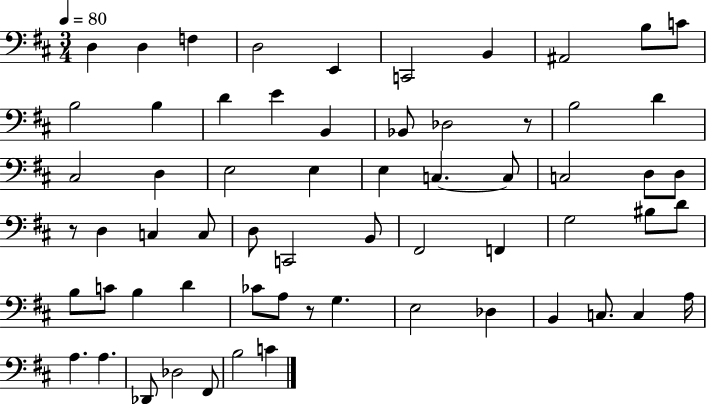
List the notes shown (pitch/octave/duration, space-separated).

D3/q D3/q F3/q D3/h E2/q C2/h B2/q A#2/h B3/e C4/e B3/h B3/q D4/q E4/q B2/q Bb2/e Db3/h R/e B3/h D4/q C#3/h D3/q E3/h E3/q E3/q C3/q. C3/e C3/h D3/e D3/e R/e D3/q C3/q C3/e D3/e C2/h B2/e F#2/h F2/q G3/h B#3/e D4/e B3/e C4/e B3/q D4/q Cb4/e A3/e R/e G3/q. E3/h Db3/q B2/q C3/e. C3/q A3/s A3/q. A3/q. Db2/e Db3/h F#2/e B3/h C4/q